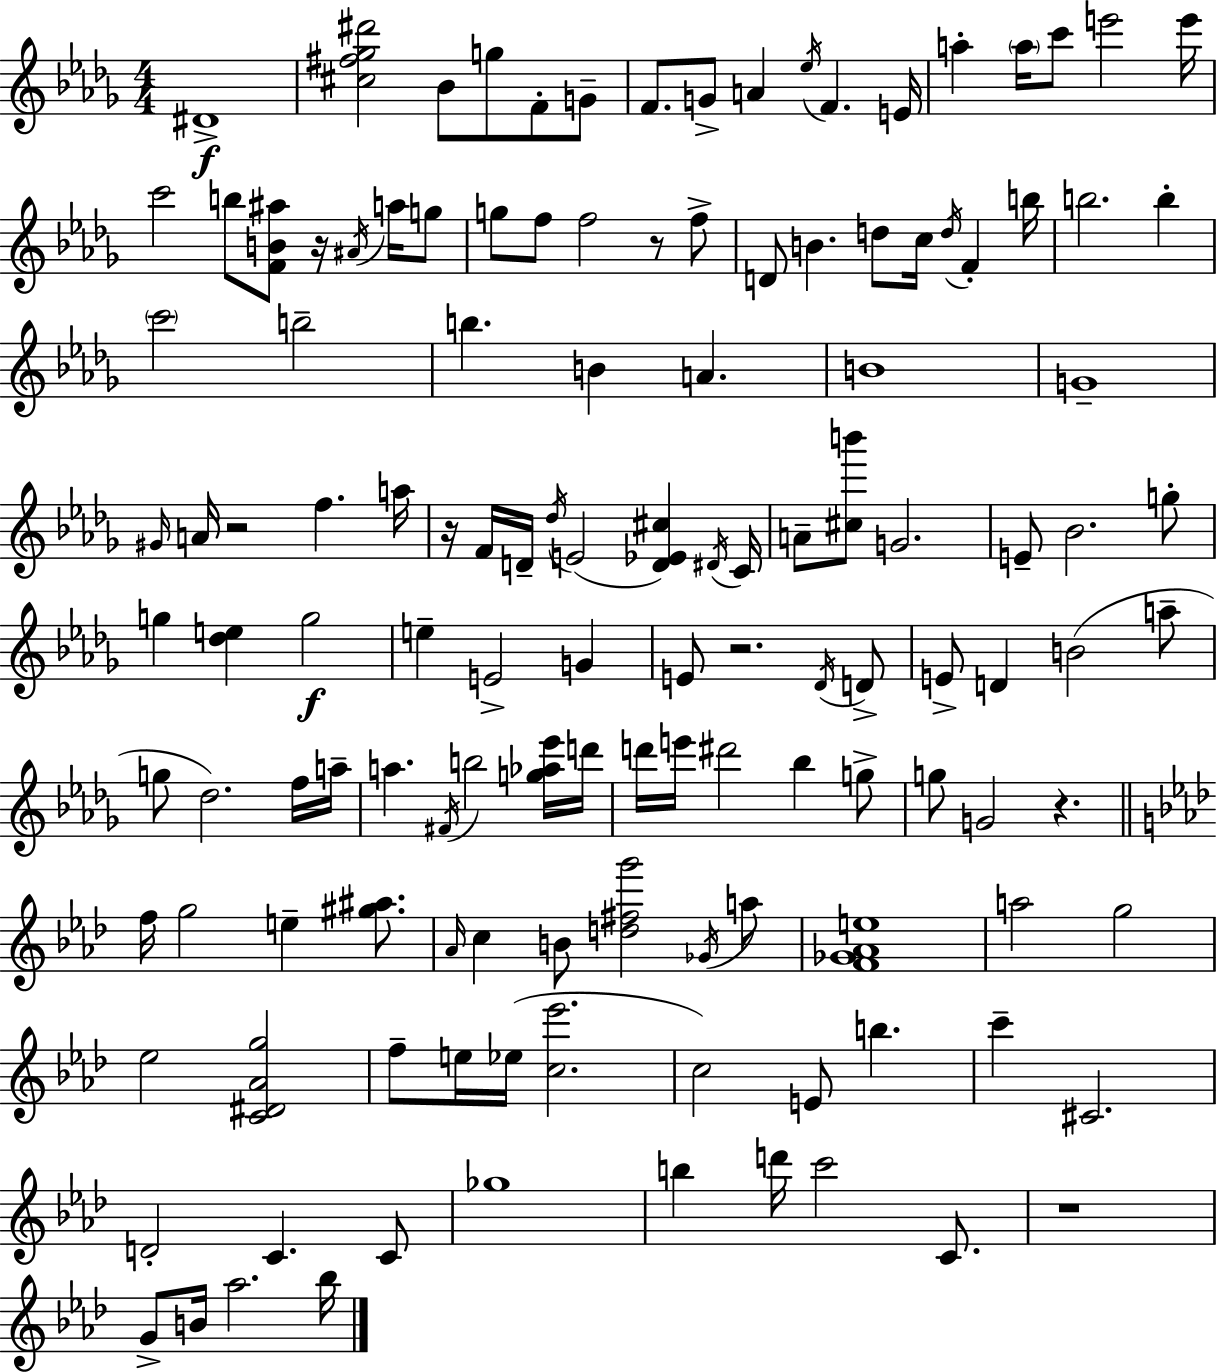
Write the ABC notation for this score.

X:1
T:
M:4/4
L:1/8
K:Bbm
!f!!accent!^D8 | [^c^fg^d']4 B =g .=F !tenuto!=G | F3/2 !accent!=G =A2 {/e/2} F3 =E/2 | .=a2 =a/2 c' =e'4 =e'/2 |
c'4 =b [F=B^a] z/2 {/^A/2} =a/2 =g | =g f f4 z !accent!f | =D =B3 =d c/2 {/=d/2} .F2 =b/2 | =b6 .=b2 |
c'4 !tenuto!=b4 | =b3 =B2 =A3 | =B8 | !tenuto!=G8 |
{^G/2} =A/2 z4 f3 =a/2 | z/2 F/2 !tenuto!=D/2 {/_d/2} (=E4 [=D_E^c]2) {/^D/2} =C/2 | !tenuto!=A [^c=b'] =G6 | !tenuto!=E B6 .=g |
=g2 [d=e]2 !f!=g4 | !tenuto!=e2 !accent!=E4 =G2 | =E z6 {/D/2} !accent!=D | !accent!=E =D2 (=B4 !tenuto!=a |
=g d6) f/2 !tenuto!=a/2 | =a3 {/^F/2} =b4 [=g_ae']/2 =d'/2 | =d'/2 =e'/2 ^d'4 b2 !accent!=g | =g =G4 z3 ||
K:Ab
f/2 g4 !tenuto!=e2 [^g^a]3/2 | {A/2} c2 =B [=d^fg']4 {/_G/2} =a | [F_GA=e]8 | =a4 g4 |
e4 [C^DAg]4 | !tenuto!f =e/2 (_e/2 [c_e']6 | c4) =E =b3 | !tenuto!c'2 ^C6 |
.=D4 C3 C | _g8 | =b2 =d'/2 c'4 C3/2 | z8 |
!accent!G =B/2 a6 _b/2 |]